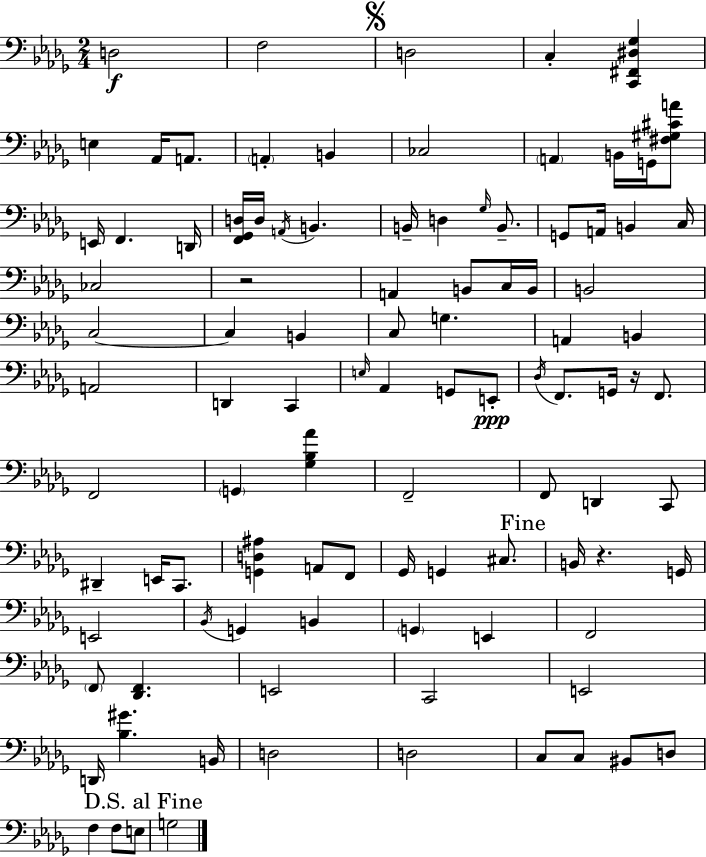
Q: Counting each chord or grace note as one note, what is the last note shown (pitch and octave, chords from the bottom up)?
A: G3